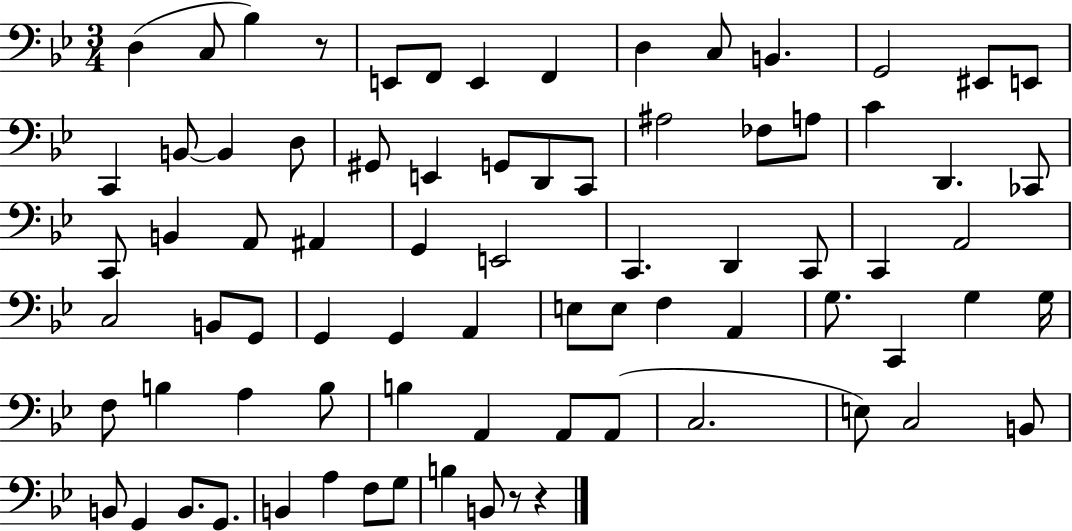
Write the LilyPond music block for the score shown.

{
  \clef bass
  \numericTimeSignature
  \time 3/4
  \key bes \major
  d4( c8 bes4) r8 | e,8 f,8 e,4 f,4 | d4 c8 b,4. | g,2 eis,8 e,8 | \break c,4 b,8~ b,4 d8 | gis,8 e,4 g,8 d,8 c,8 | ais2 fes8 a8 | c'4 d,4. ces,8 | \break c,8 b,4 a,8 ais,4 | g,4 e,2 | c,4. d,4 c,8 | c,4 a,2 | \break c2 b,8 g,8 | g,4 g,4 a,4 | e8 e8 f4 a,4 | g8. c,4 g4 g16 | \break f8 b4 a4 b8 | b4 a,4 a,8 a,8( | c2. | e8) c2 b,8 | \break b,8 g,4 b,8. g,8. | b,4 a4 f8 g8 | b4 b,8 r8 r4 | \bar "|."
}